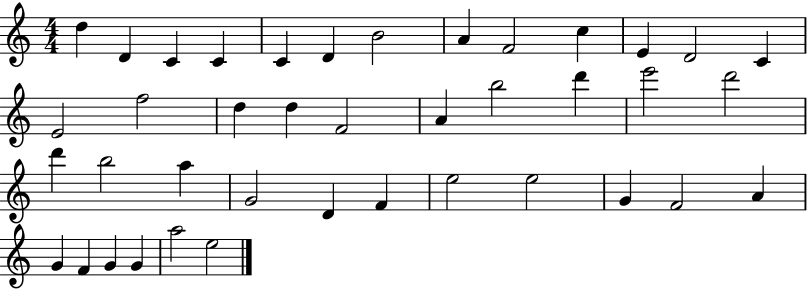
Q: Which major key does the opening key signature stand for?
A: C major